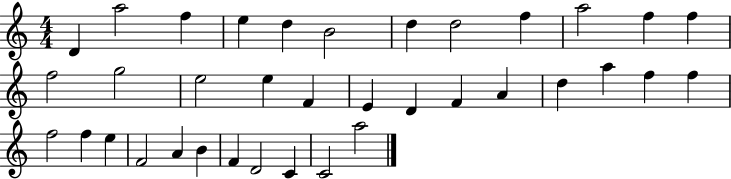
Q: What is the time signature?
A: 4/4